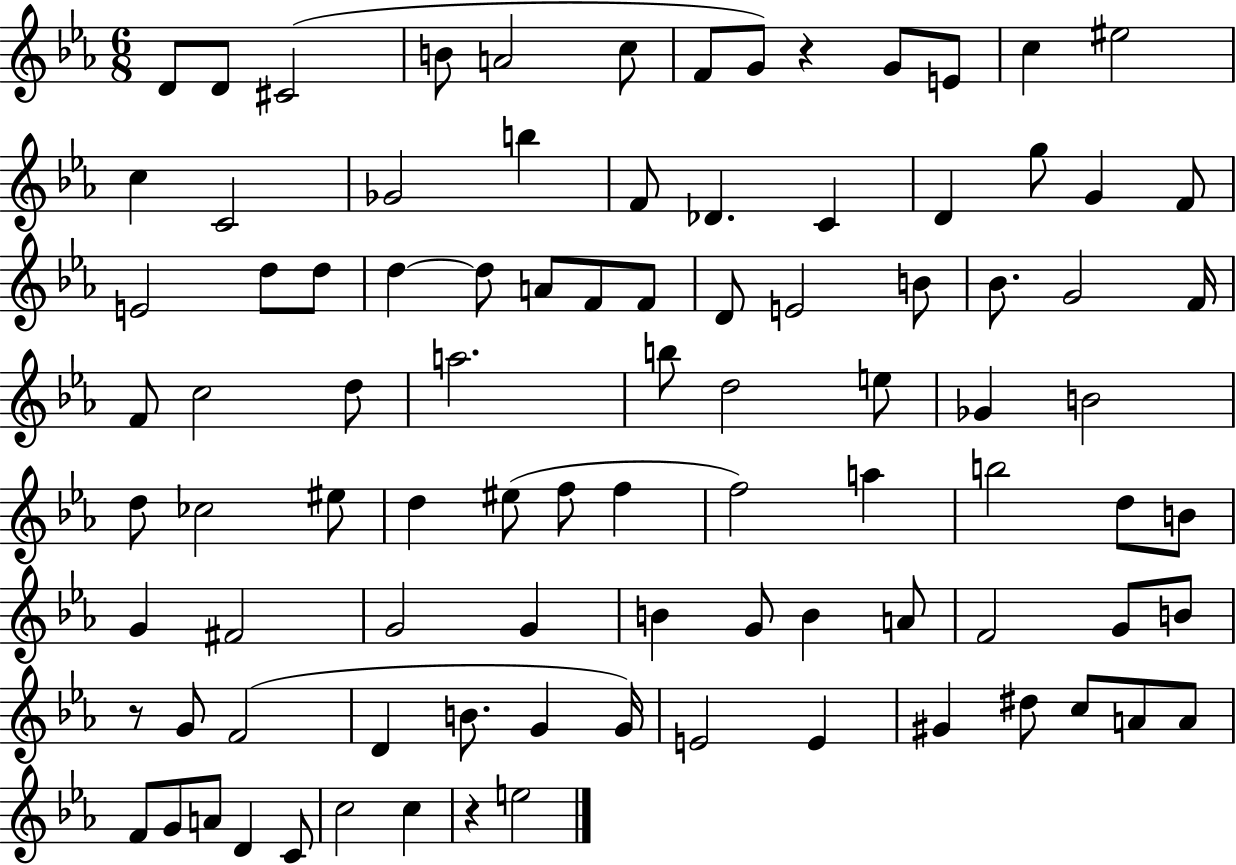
D4/e D4/e C#4/h B4/e A4/h C5/e F4/e G4/e R/q G4/e E4/e C5/q E#5/h C5/q C4/h Gb4/h B5/q F4/e Db4/q. C4/q D4/q G5/e G4/q F4/e E4/h D5/e D5/e D5/q D5/e A4/e F4/e F4/e D4/e E4/h B4/e Bb4/e. G4/h F4/s F4/e C5/h D5/e A5/h. B5/e D5/h E5/e Gb4/q B4/h D5/e Cb5/h E#5/e D5/q E#5/e F5/e F5/q F5/h A5/q B5/h D5/e B4/e G4/q F#4/h G4/h G4/q B4/q G4/e B4/q A4/e F4/h G4/e B4/e R/e G4/e F4/h D4/q B4/e. G4/q G4/s E4/h E4/q G#4/q D#5/e C5/e A4/e A4/e F4/e G4/e A4/e D4/q C4/e C5/h C5/q R/q E5/h